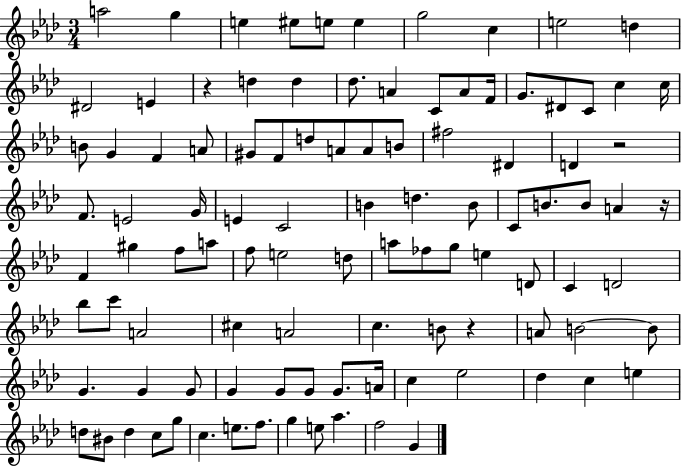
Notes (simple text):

A5/h G5/q E5/q E#5/e E5/e E5/q G5/h C5/q E5/h D5/q D#4/h E4/q R/q D5/q D5/q Db5/e. A4/q C4/e A4/e F4/s G4/e. D#4/e C4/e C5/q C5/s B4/e G4/q F4/q A4/e G#4/e F4/e D5/e A4/e A4/e B4/e F#5/h D#4/q D4/q R/h F4/e. E4/h G4/s E4/q C4/h B4/q D5/q. B4/e C4/e B4/e. B4/e A4/q R/s F4/q G#5/q F5/e A5/e F5/e E5/h D5/e A5/e Fb5/e G5/e E5/q D4/e C4/q D4/h Bb5/e C6/e A4/h C#5/q A4/h C5/q. B4/e R/q A4/e B4/h B4/e G4/q. G4/q G4/e G4/q G4/e G4/e G4/e. A4/s C5/q Eb5/h Db5/q C5/q E5/q D5/e B#4/e D5/q C5/e G5/e C5/q. E5/e. F5/e. G5/q E5/e Ab5/q. F5/h G4/q